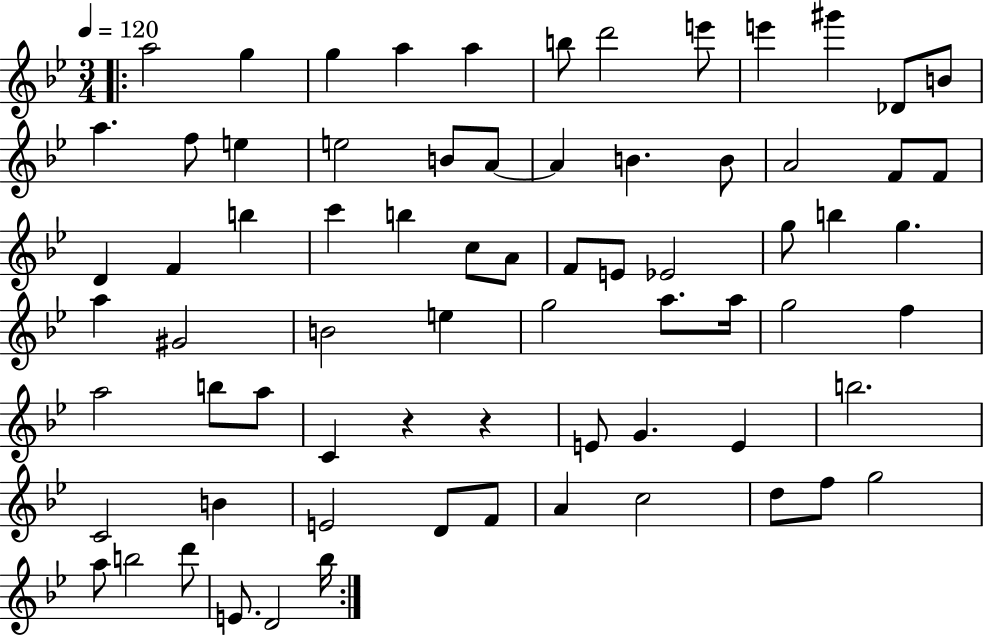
{
  \clef treble
  \numericTimeSignature
  \time 3/4
  \key bes \major
  \tempo 4 = 120
  \repeat volta 2 { \bar ".|:" a''2 g''4 | g''4 a''4 a''4 | b''8 d'''2 e'''8 | e'''4 gis'''4 des'8 b'8 | \break a''4. f''8 e''4 | e''2 b'8 a'8~ | a'4 b'4. b'8 | a'2 f'8 f'8 | \break d'4 f'4 b''4 | c'''4 b''4 c''8 a'8 | f'8 e'8 ees'2 | g''8 b''4 g''4. | \break a''4 gis'2 | b'2 e''4 | g''2 a''8. a''16 | g''2 f''4 | \break a''2 b''8 a''8 | c'4 r4 r4 | e'8 g'4. e'4 | b''2. | \break c'2 b'4 | e'2 d'8 f'8 | a'4 c''2 | d''8 f''8 g''2 | \break a''8 b''2 d'''8 | e'8. d'2 bes''16 | }
}